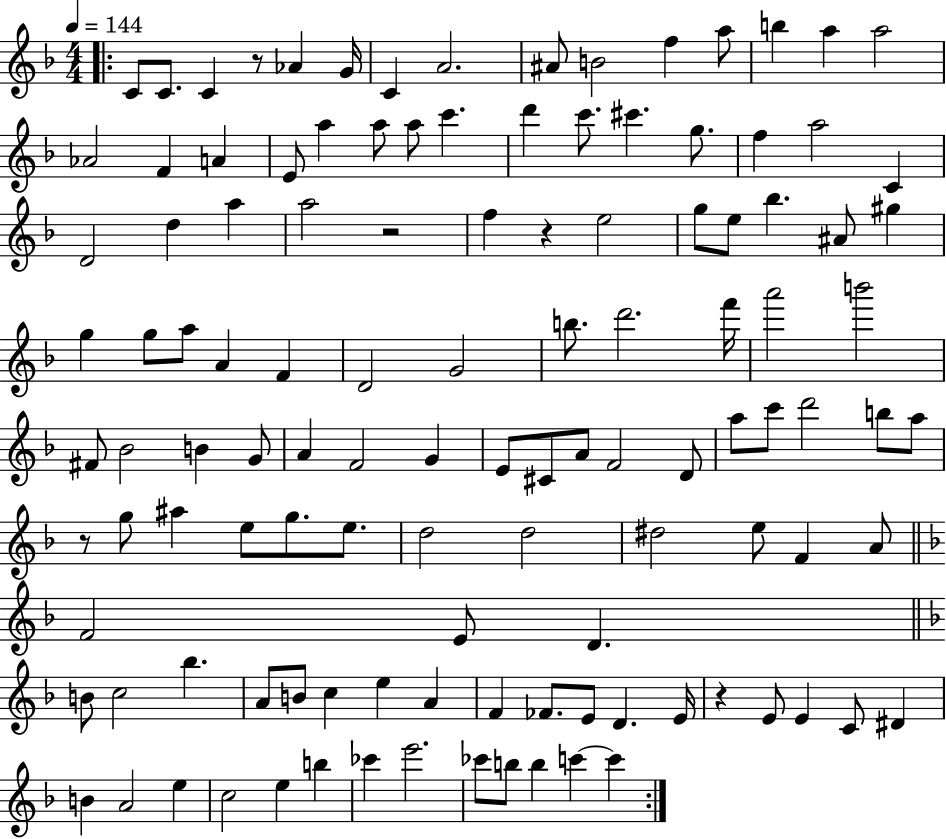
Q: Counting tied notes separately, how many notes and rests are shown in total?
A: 118